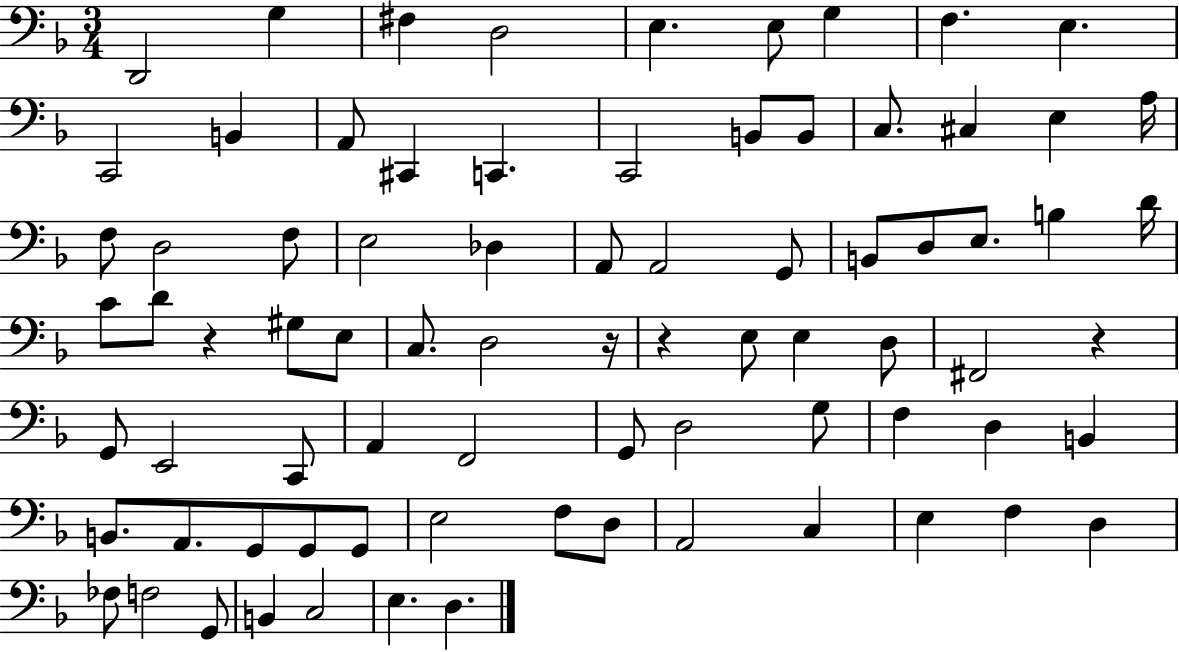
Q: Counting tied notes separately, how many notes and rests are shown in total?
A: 79